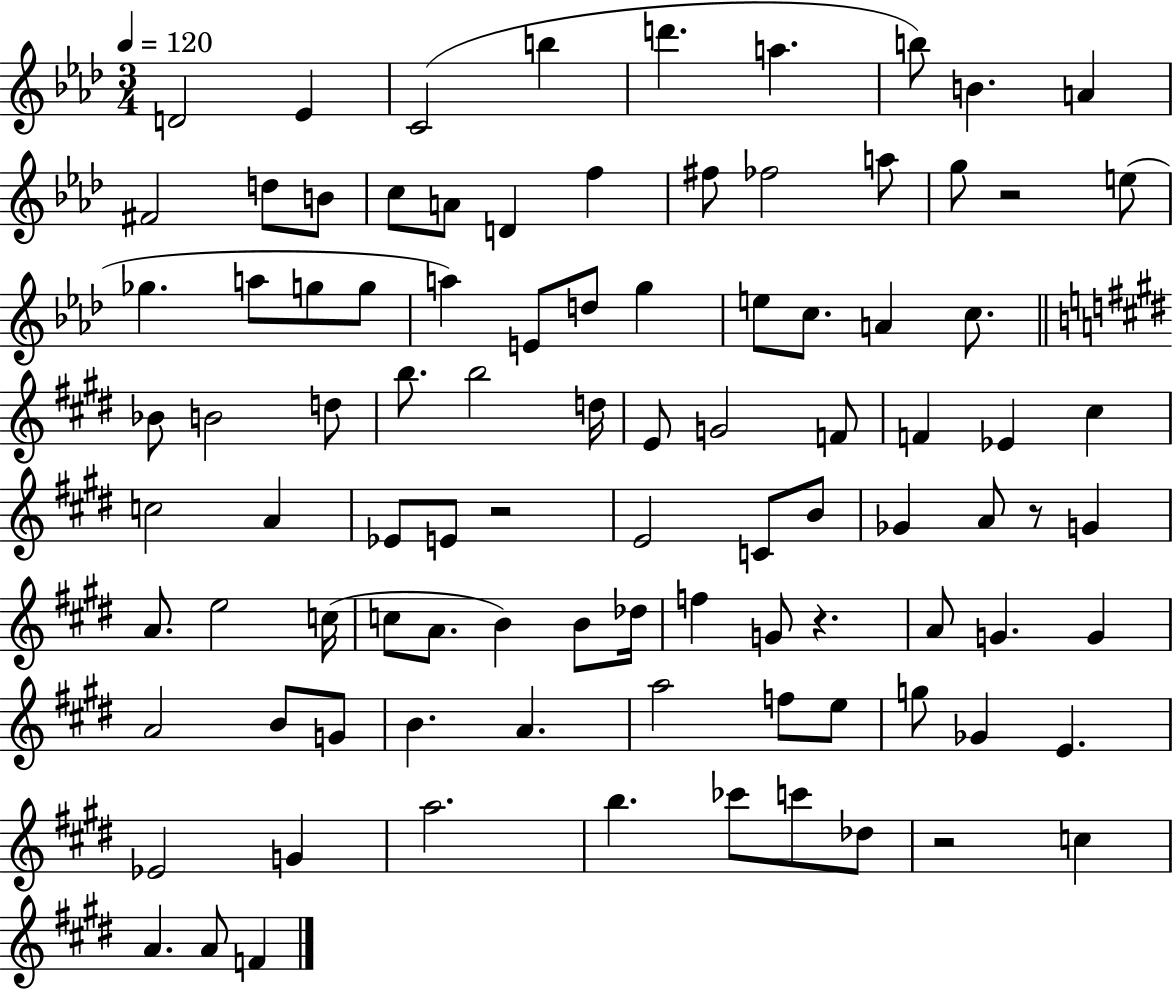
{
  \clef treble
  \numericTimeSignature
  \time 3/4
  \key aes \major
  \tempo 4 = 120
  d'2 ees'4 | c'2( b''4 | d'''4. a''4. | b''8) b'4. a'4 | \break fis'2 d''8 b'8 | c''8 a'8 d'4 f''4 | fis''8 fes''2 a''8 | g''8 r2 e''8( | \break ges''4. a''8 g''8 g''8 | a''4) e'8 d''8 g''4 | e''8 c''8. a'4 c''8. | \bar "||" \break \key e \major bes'8 b'2 d''8 | b''8. b''2 d''16 | e'8 g'2 f'8 | f'4 ees'4 cis''4 | \break c''2 a'4 | ees'8 e'8 r2 | e'2 c'8 b'8 | ges'4 a'8 r8 g'4 | \break a'8. e''2 c''16( | c''8 a'8. b'4) b'8 des''16 | f''4 g'8 r4. | a'8 g'4. g'4 | \break a'2 b'8 g'8 | b'4. a'4. | a''2 f''8 e''8 | g''8 ges'4 e'4. | \break ees'2 g'4 | a''2. | b''4. ces'''8 c'''8 des''8 | r2 c''4 | \break a'4. a'8 f'4 | \bar "|."
}